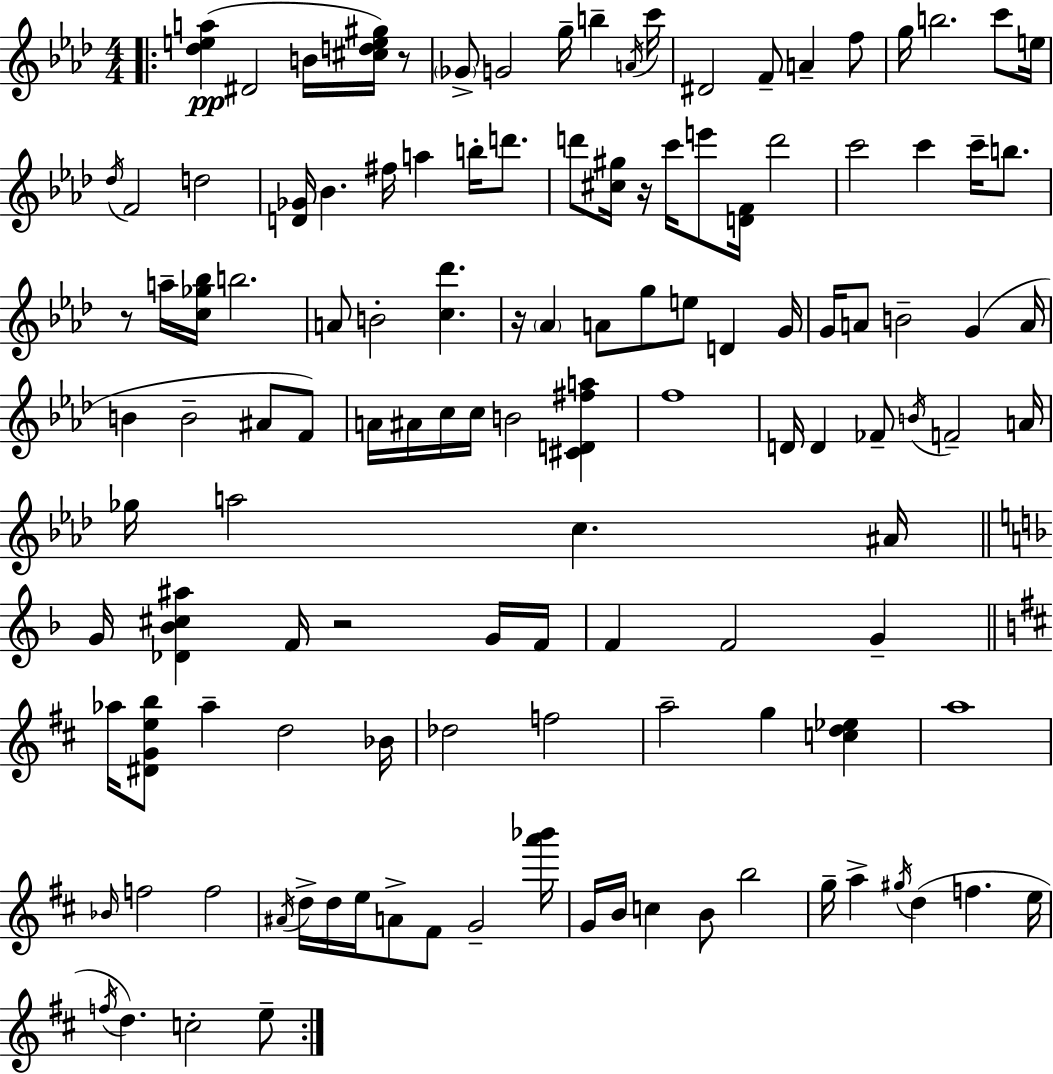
X:1
T:
M:4/4
L:1/8
K:Fm
|: (!pp![d=e=a]2 ^D4 =B/2 [^c=d=e^g]/2) z | !accent!_G =G4 !tenuto!=g/2 !tenuto!=b2 {/=A/2} c'/2 | ^D4 !tenuto!F !tenuto!=A2 f | g/2 =b6 c' =e/2 |
{/d/2} F4 =d4 | [=D_G]/2 B3 ^f/2 =a2 .=b/2 =d'3/2 | =d' [^c^g]/2 z/2 =c'/2 =e' [=DF]/2 =d'4 | c'4 c'2 !tenuto!c'/2 =b3/2 |
z !tenuto!=a/2 [c_gb]/2 =b6 | =A .=B4 [cd']3 | z/2 A2 =A g =e =D2 G/2 | G/2 =A !tenuto!=B4 (G2 =A/2 |
=B2 !tenuto!=B4 ^A F) | =A/2 ^A/2 c/2 c/2 =B4 [^C=D^f=a]2 | f8 | =D/2 =D2 !tenuto!_F {/=B/2} !tenuto!=F4 =A/2 |
_g/2 =a4 c3 ^A/2 ||
K:Dm
G/2 [_DB^c^a]2 F/2 z4 G/2 F/2 | F2 F4 !tenuto!G2 ||
K:Bm
_a/2 [^DGeb] !tenuto!_a2 =d4 _B/2 | _d4 =f4 | !tenuto!a4 g2 [=cd_e]2 | a8 |
{_B/2} =f4 =f4 | {/^A/2} !accent!d/2 d/2 e/2 !accent!=A F !tenuto!G4 [=a'_b']/2 | G/2 B/2 =c2 B b4 | !tenuto!g/2 !accent!a2 {/^g/2} (d2 =f3 e/2 |
{/=f/2} d3) .=c4 !tenuto!e :|